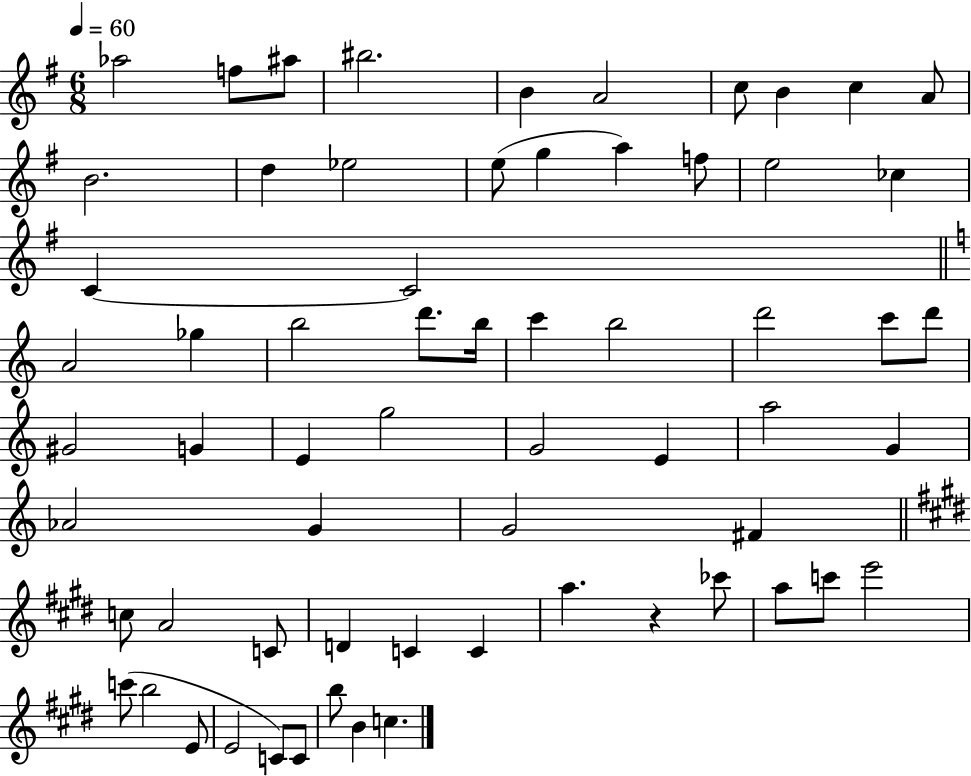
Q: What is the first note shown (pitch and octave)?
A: Ab5